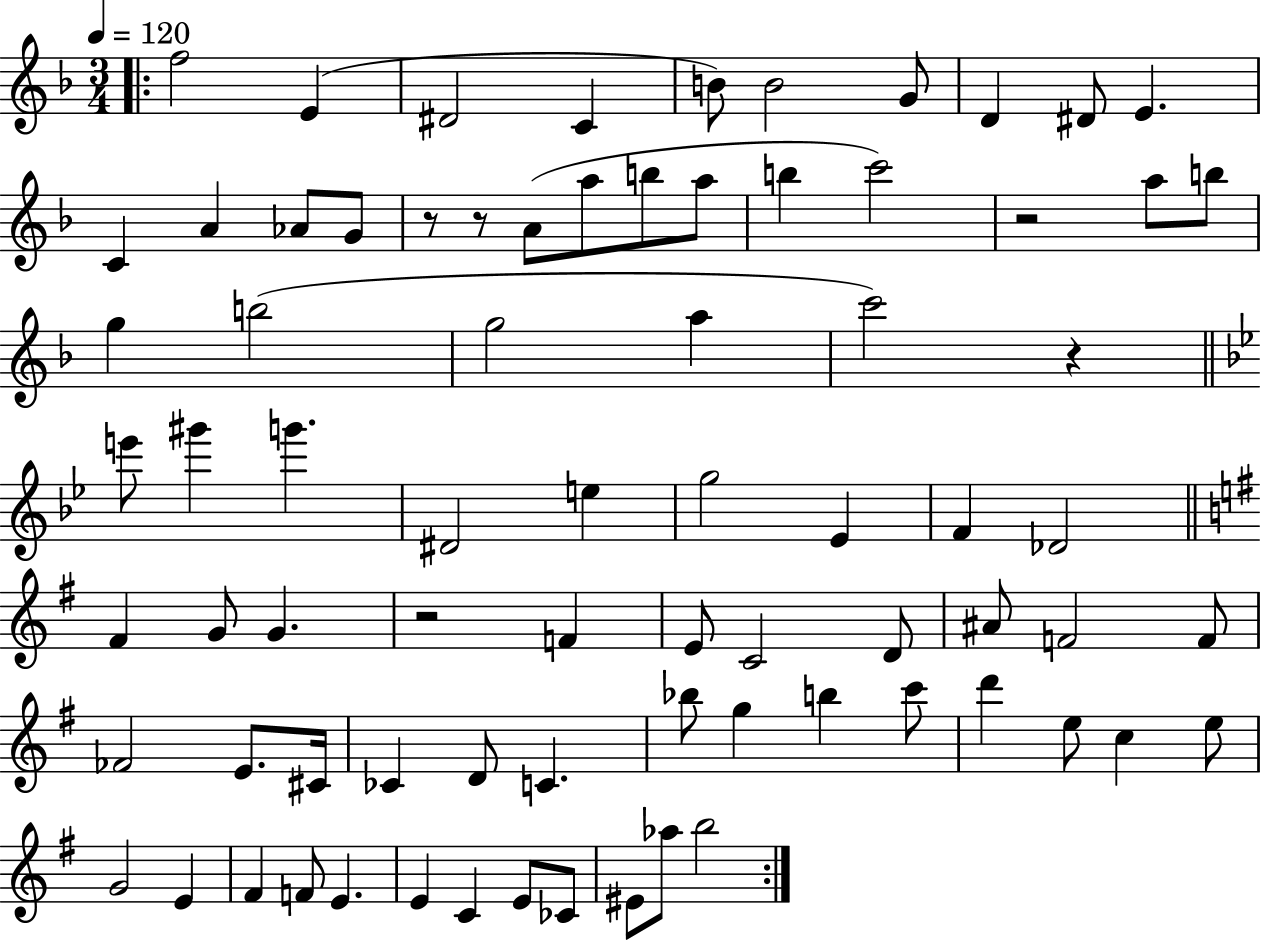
X:1
T:
M:3/4
L:1/8
Q:1/4=120
K:F
|: f4 (E2 | ^D4 C2 | =B) =B4 G | D2 ^D E3 |
C2 A2 _A G | z z (A a =b a | =b2 c'4) | z4 a =b |
g2 (=b4 | g4 a2 | c'4) z2 ||
K:Gm
=e' ^g'2 =g'3 | ^D4 =e2 | g4 E2 | F2 _D4 ||
K:Em
F2 G G3 | z4 =F2 | E C4 D | ^A =F4 =F |
_F4 E3/2 ^C/2 | _C2 D =C3 | _b g2 =b2 c' | d'2 e c2 e |
G4 E2 | F2 =F E3 | E2 C2 E _C | ^E _a b4 :|